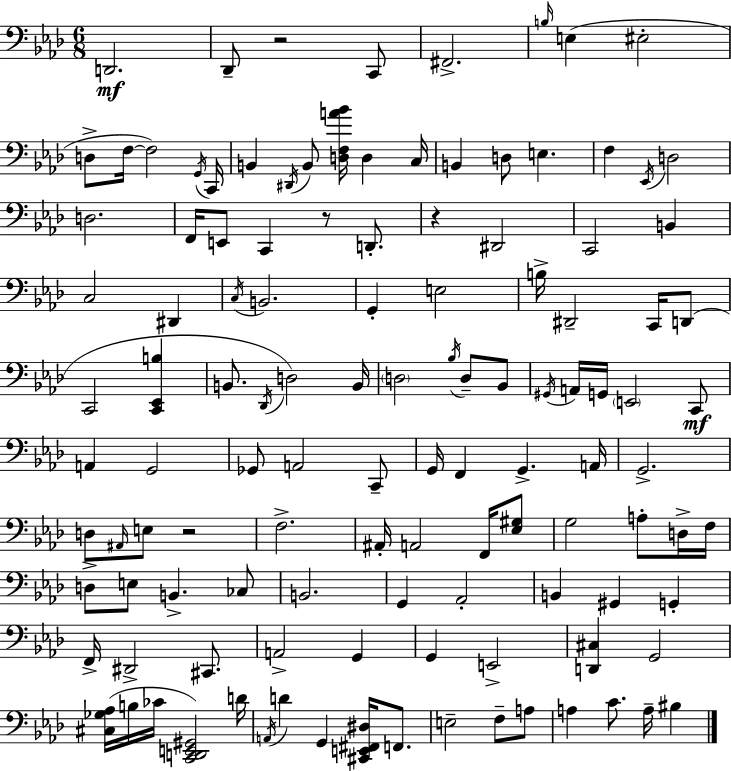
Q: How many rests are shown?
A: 4